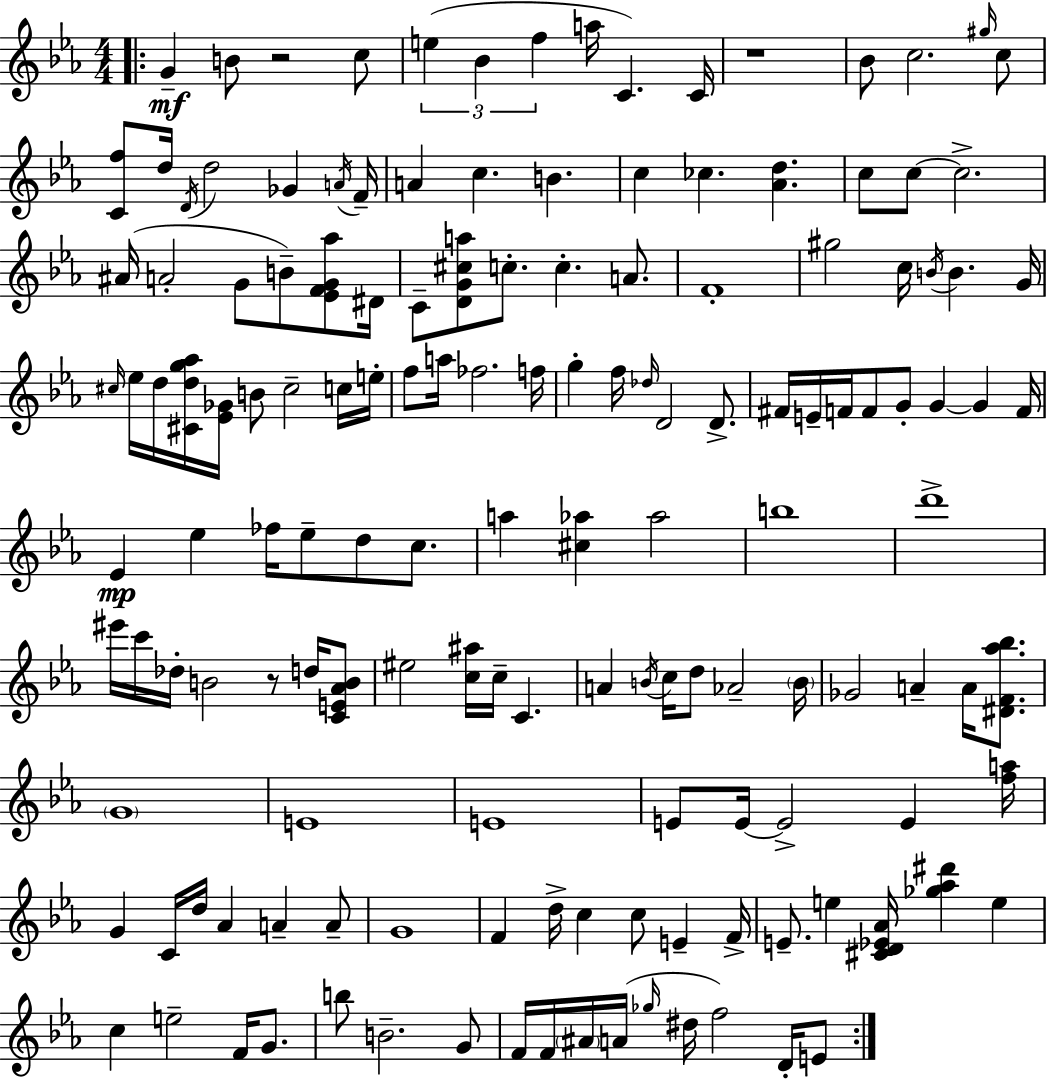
{
  \clef treble
  \numericTimeSignature
  \time 4/4
  \key c \minor
  \repeat volta 2 { \bar ".|:" g'4--\mf b'8 r2 c''8 | \tuplet 3/2 { e''4( bes'4 f''4 } a''16 c'4.) c'16 | r1 | bes'8 c''2. \grace { gis''16 } c''8 | \break <c' f''>8 d''16 \acciaccatura { d'16 } d''2 ges'4 \acciaccatura { a'16 } f'16-- | a'4 c''4. b'4. | c''4 ces''4. <aes' d''>4. | c''8 c''8~ c''2.-> | \break ais'16( a'2-. g'8 b'8--) <ees' f' g' aes''>8 dis'16 | c'8-- <d' g' cis'' a''>8 c''8.-. c''4.-. a'8. | f'1-. | gis''2 c''16 \acciaccatura { b'16 } b'4. g'16 | \break \grace { cis''16 } ees''16 d''16 <cis' d'' g'' aes''>16 <ees' ges'>16 b'8 cis''2-- c''16 e''16-. | f''8 a''16 fes''2. f''16 | g''4-. f''16 \grace { des''16 } d'2 d'8.-> | fis'16 e'16-- f'16 f'8 g'8-. g'4~ g'4 f'16 | \break ees'4\mp ees''4 fes''16 ees''8-- d''8 c''8. | a''4 <cis'' aes''>4 aes''2 | b''1 | d'''1-> | \break eis'''16 c'''16 des''16-. b'2 r8 d''16 <c' e' aes' b'>8 | eis''2 <c'' ais''>16 c''16-- c'4. | a'4 \acciaccatura { b'16 } c''16 d''8 aes'2-- \parenthesize b'16 | ges'2 a'4-- a'16 <dis' f' aes'' bes''>8. | \break \parenthesize g'1 | e'1 | e'1 | e'8 e'16~ e'2-> e'4 <f'' a''>16 | \break g'4 c'16 d''16 aes'4 a'4-- a'8-- | g'1 | f'4 d''16-> c''4 c''8 e'4-- f'16-> | e'8.-- e''4 <cis' d' ees' aes'>16 <ges'' aes'' dis'''>4 e''4 | \break c''4 e''2-- f'16 g'8. | b''8 b'2.-- g'8 | f'16 f'16 \parenthesize ais'16 a'16( \grace { ges''16 } dis''16 f''2) d'16-. e'8 | }
}